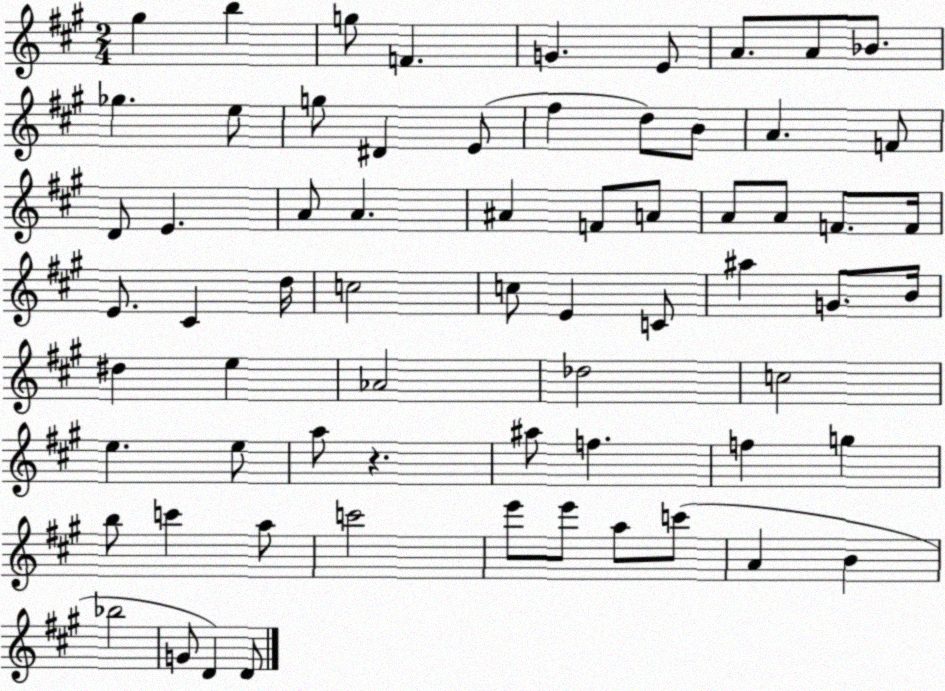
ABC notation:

X:1
T:
M:2/4
L:1/8
K:A
g2 b2 | =g =F3 | =G3 E | A3/2 A _B3/2 |
_g3 e | =g ^D2 (E | f2 d) B | A3 =F |
D E3 | A A3 | ^A2 =F =A | A A =F3/2 =F/2 |
E3/2 C2 d/2 | =c4 | =c E2 =C | ^a2 =G3/2 B/2 |
^d2 e2 | _A4 | _d4 | =c4 |
e3 e | a z3 | ^a =f3 | =f2 =g2 |
b =c'2 a | =c'4 | e' e' a (=c' | A2 B2 |
_b4 | =G D2) D |]